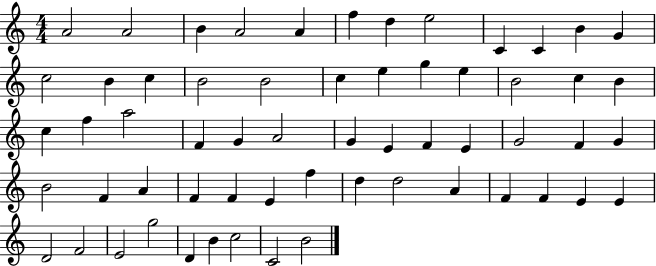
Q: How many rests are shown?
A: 0